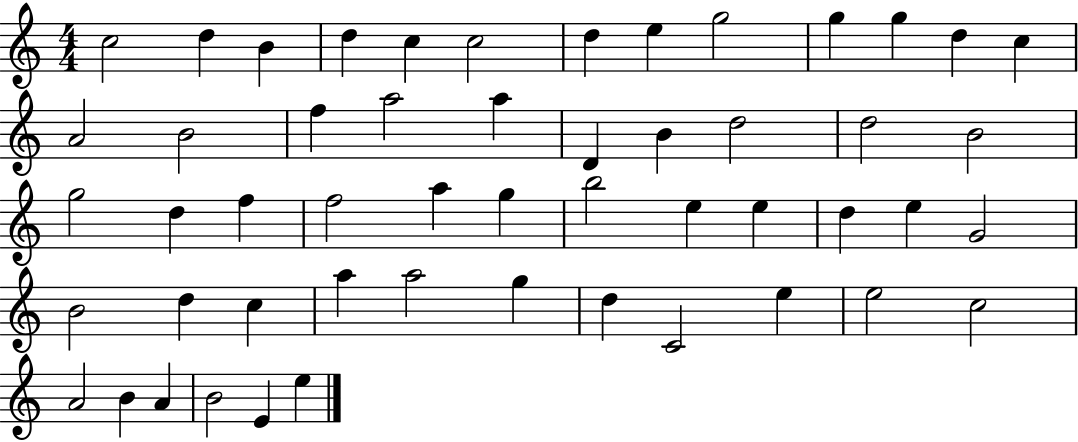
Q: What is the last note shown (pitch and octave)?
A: E5